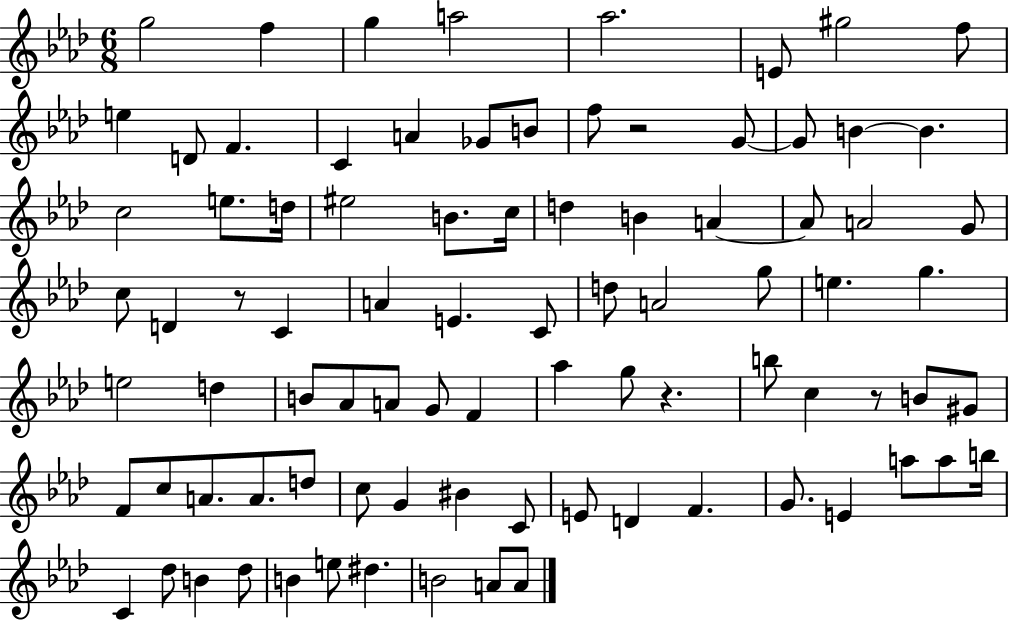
{
  \clef treble
  \numericTimeSignature
  \time 6/8
  \key aes \major
  g''2 f''4 | g''4 a''2 | aes''2. | e'8 gis''2 f''8 | \break e''4 d'8 f'4. | c'4 a'4 ges'8 b'8 | f''8 r2 g'8~ | g'8 b'4~ b'4. | \break c''2 e''8. d''16 | eis''2 b'8. c''16 | d''4 b'4 a'4~ | a'8 a'2 g'8 | \break c''8 d'4 r8 c'4 | a'4 e'4. c'8 | d''8 a'2 g''8 | e''4. g''4. | \break e''2 d''4 | b'8 aes'8 a'8 g'8 f'4 | aes''4 g''8 r4. | b''8 c''4 r8 b'8 gis'8 | \break f'8 c''8 a'8. a'8. d''8 | c''8 g'4 bis'4 c'8 | e'8 d'4 f'4. | g'8. e'4 a''8 a''8 b''16 | \break c'4 des''8 b'4 des''8 | b'4 e''8 dis''4. | b'2 a'8 a'8 | \bar "|."
}